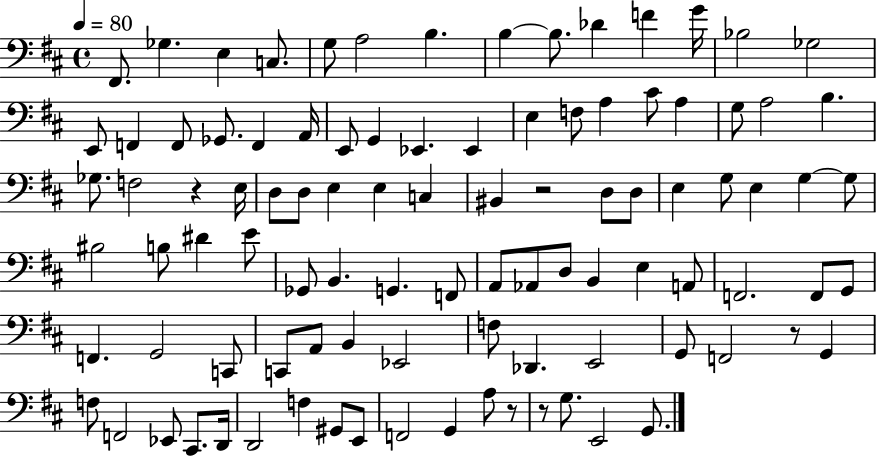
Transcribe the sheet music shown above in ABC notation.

X:1
T:
M:C
L:1/8
Q:1/4=80
K:D clef=bass
F,,3/2 _G,3 E,2 =C,3/2 | G, A,4 B,3 | B,2- B,3/2 _D2 =F2 G/2 | _B,4 _G,4 |
E,, =F,,2 =F,, _G,,3/2 =F,,2 A,,/2 | E,, G,,2 _E,,3 _E,,2 | E,2 =F, A,2 C A,2 | G, A,4 B,3 |
_G,3/2 =F,4 z2 E,/2 | D, D, E,2 E,2 =C,2 | ^B,,2 z4 D, D, | E,2 G, E,2 G,2- G, |
^B,4 =B, ^D2 E | _G,, B,,3 =G,,3 =F,, | A,, _A,, D, B,,2 E,2 =A,, | =F,,6 =F,, G,, |
=F,,3 G,,4 =C,, | =C,, A,, B,,2 _E,,4 | =F, _D,,3 E,,4 | G,, =F,,4 z G,,2 |
=F, =F,,4 _E,, C,,3/2 D,,/2 | D,,4 =F,2 ^G,, E,, | =F,,4 G,,2 A, z | z G,3/2 E,,4 G,,3/2 |]